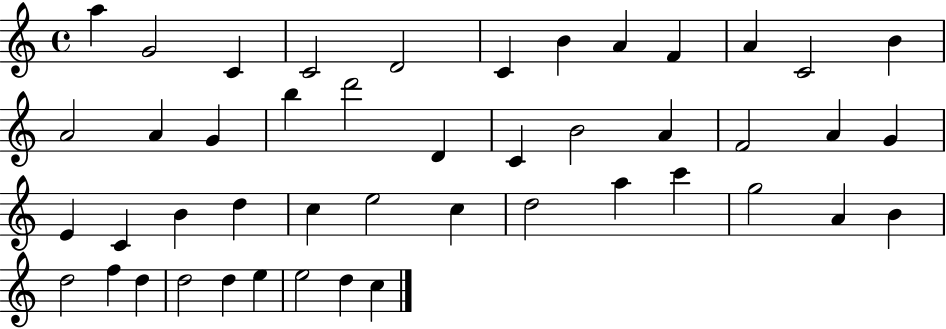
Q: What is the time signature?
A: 4/4